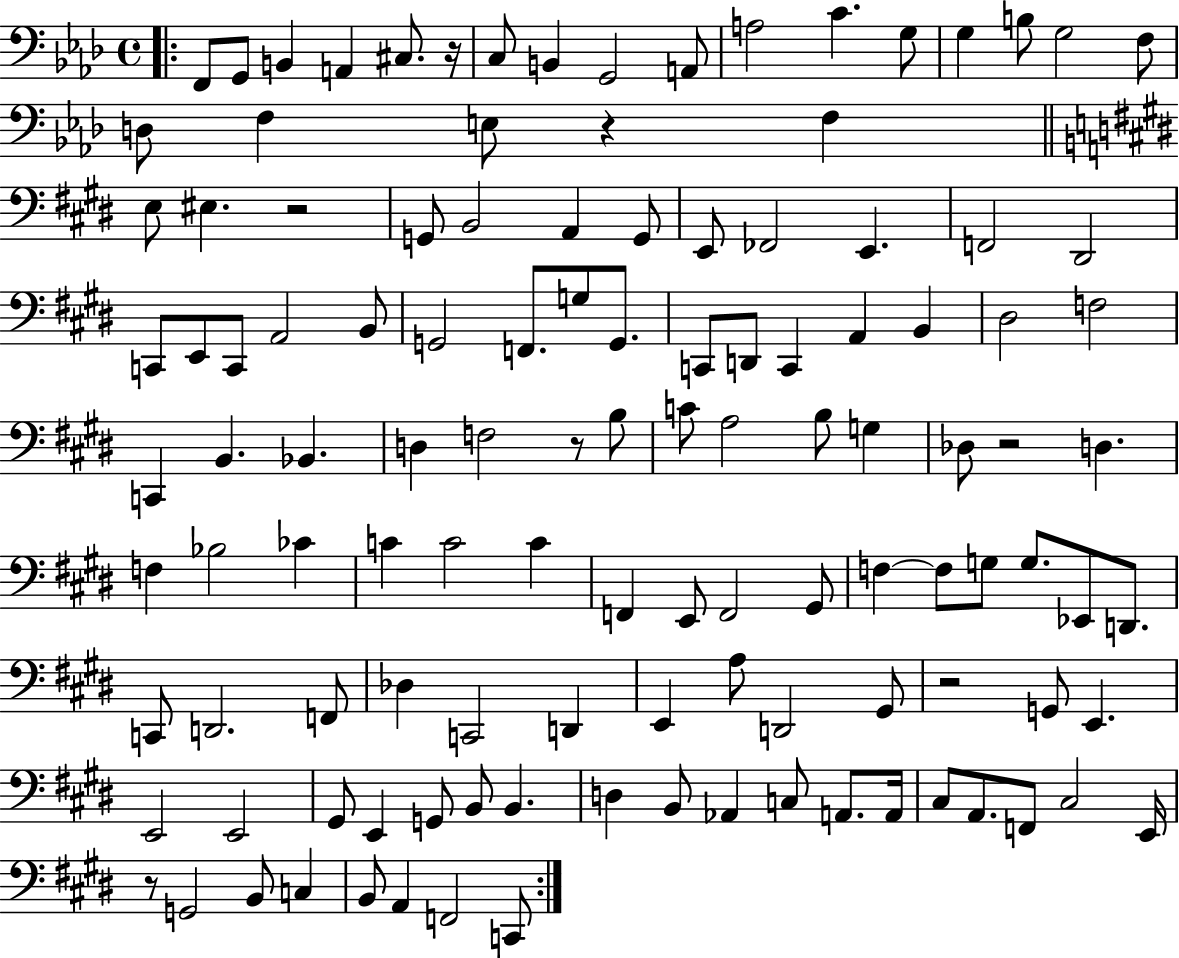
{
  \clef bass
  \time 4/4
  \defaultTimeSignature
  \key aes \major
  \repeat volta 2 { \bar ".|:" f,8 g,8 b,4 a,4 cis8. r16 | c8 b,4 g,2 a,8 | a2 c'4. g8 | g4 b8 g2 f8 | \break d8 f4 e8 r4 f4 | \bar "||" \break \key e \major e8 eis4. r2 | g,8 b,2 a,4 g,8 | e,8 fes,2 e,4. | f,2 dis,2 | \break c,8 e,8 c,8 a,2 b,8 | g,2 f,8. g8 g,8. | c,8 d,8 c,4 a,4 b,4 | dis2 f2 | \break c,4 b,4. bes,4. | d4 f2 r8 b8 | c'8 a2 b8 g4 | des8 r2 d4. | \break f4 bes2 ces'4 | c'4 c'2 c'4 | f,4 e,8 f,2 gis,8 | f4~ f8 g8 g8. ees,8 d,8. | \break c,8 d,2. f,8 | des4 c,2 d,4 | e,4 a8 d,2 gis,8 | r2 g,8 e,4. | \break e,2 e,2 | gis,8 e,4 g,8 b,8 b,4. | d4 b,8 aes,4 c8 a,8. a,16 | cis8 a,8. f,8 cis2 e,16 | \break r8 g,2 b,8 c4 | b,8 a,4 f,2 c,8 | }
}